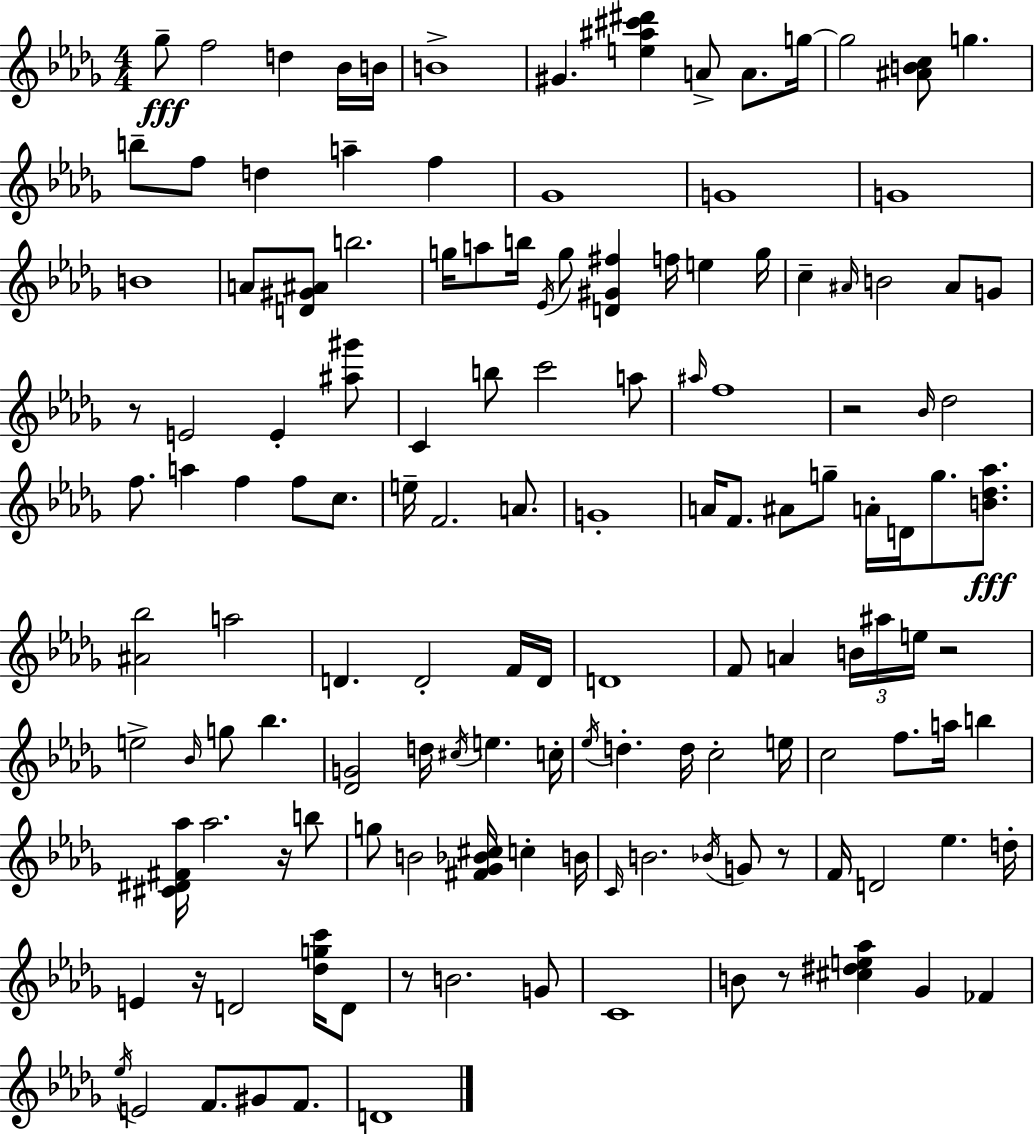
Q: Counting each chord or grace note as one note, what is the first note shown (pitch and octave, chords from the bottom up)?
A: Gb5